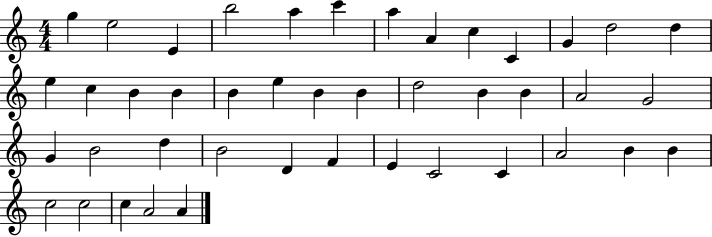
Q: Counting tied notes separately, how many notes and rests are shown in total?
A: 43